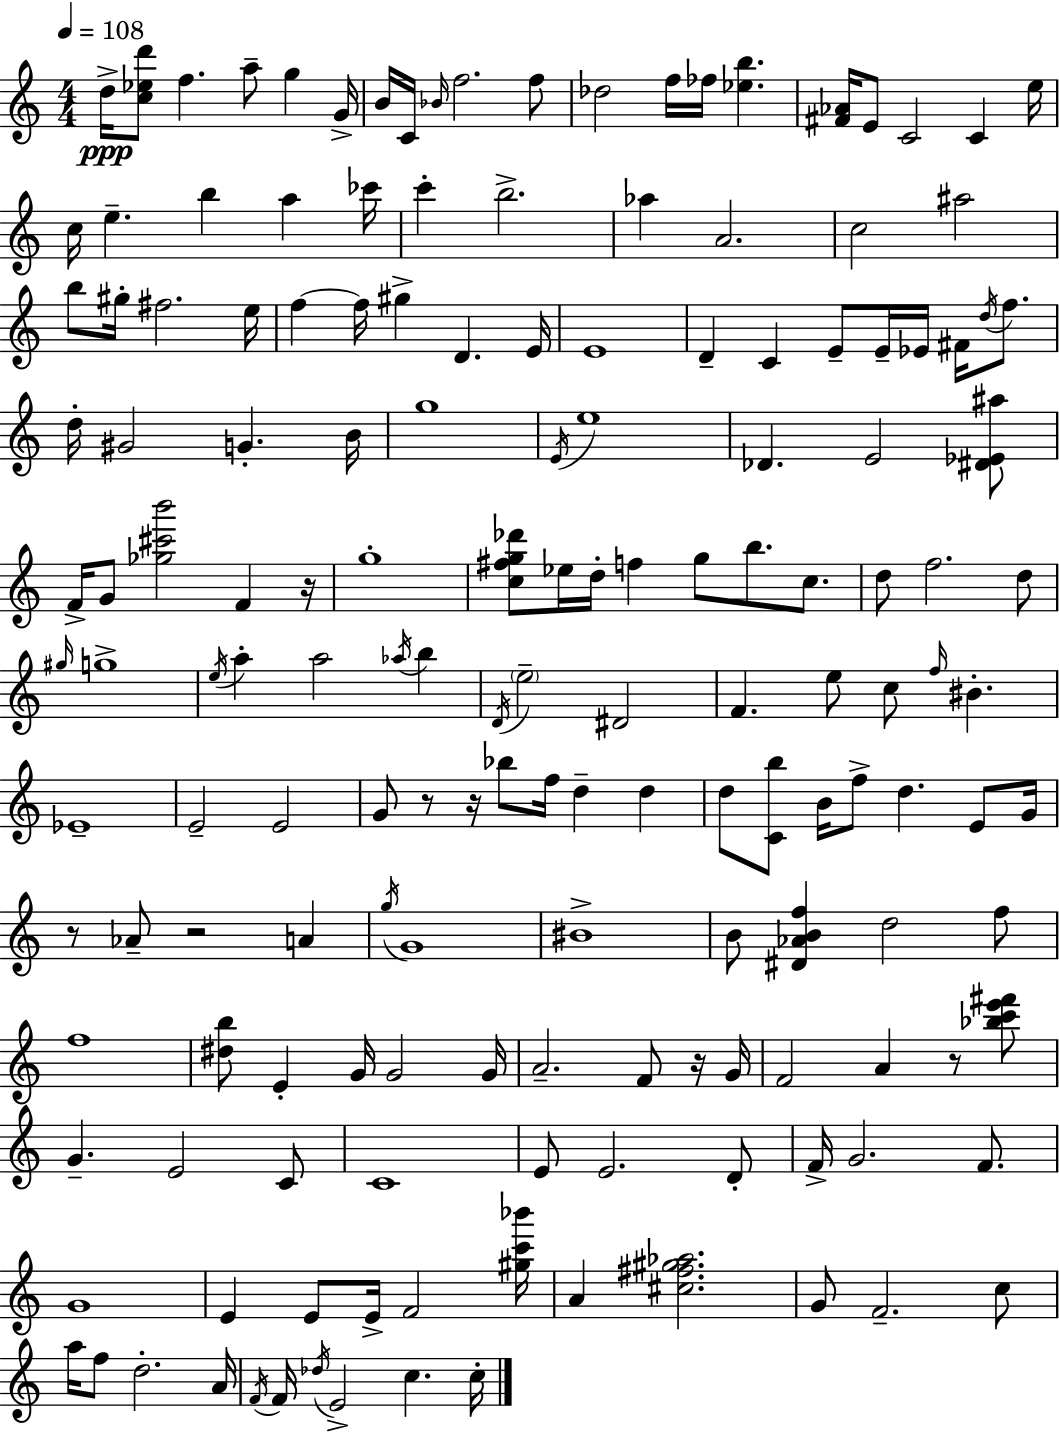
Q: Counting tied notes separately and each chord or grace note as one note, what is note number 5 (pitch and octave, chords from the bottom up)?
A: G5